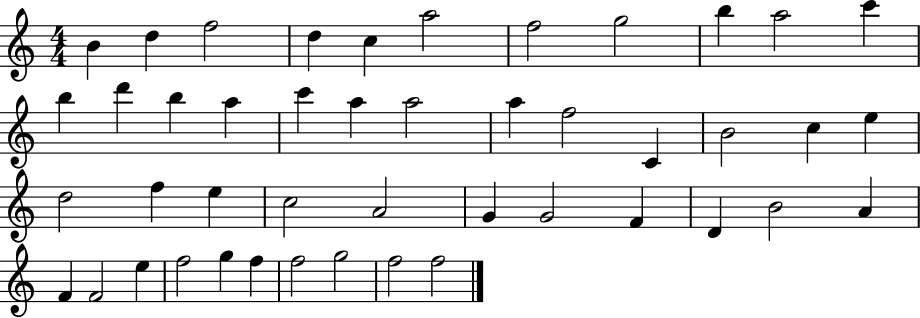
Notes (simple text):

B4/q D5/q F5/h D5/q C5/q A5/h F5/h G5/h B5/q A5/h C6/q B5/q D6/q B5/q A5/q C6/q A5/q A5/h A5/q F5/h C4/q B4/h C5/q E5/q D5/h F5/q E5/q C5/h A4/h G4/q G4/h F4/q D4/q B4/h A4/q F4/q F4/h E5/q F5/h G5/q F5/q F5/h G5/h F5/h F5/h